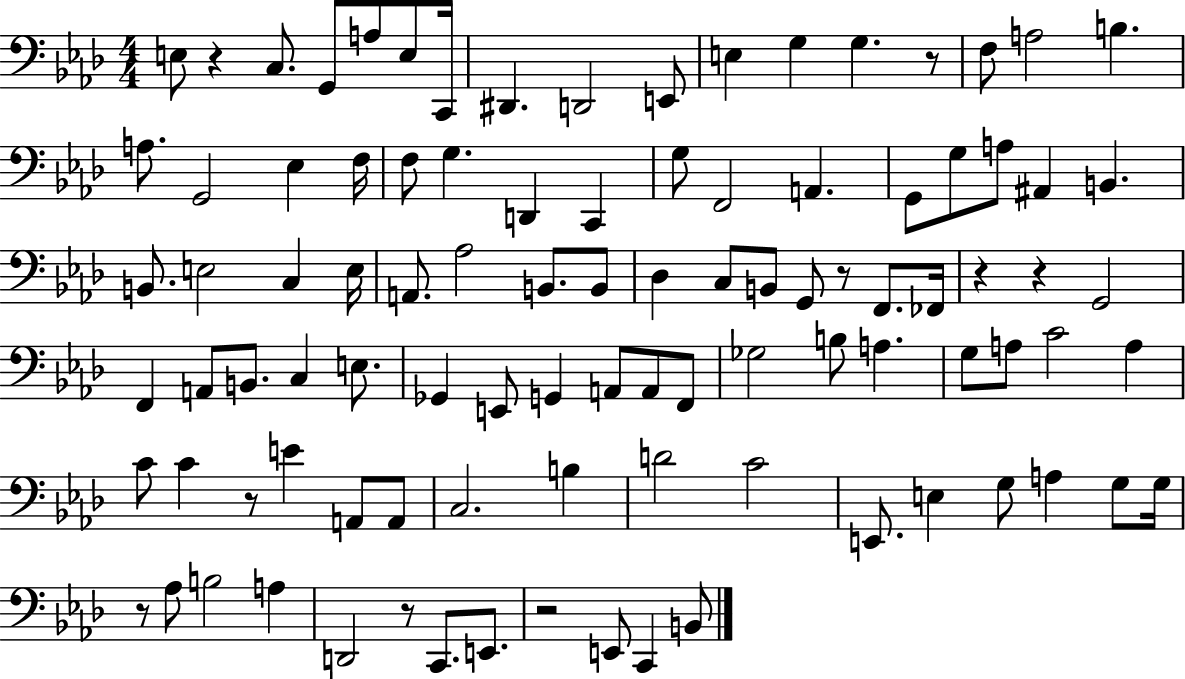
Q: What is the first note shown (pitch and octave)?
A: E3